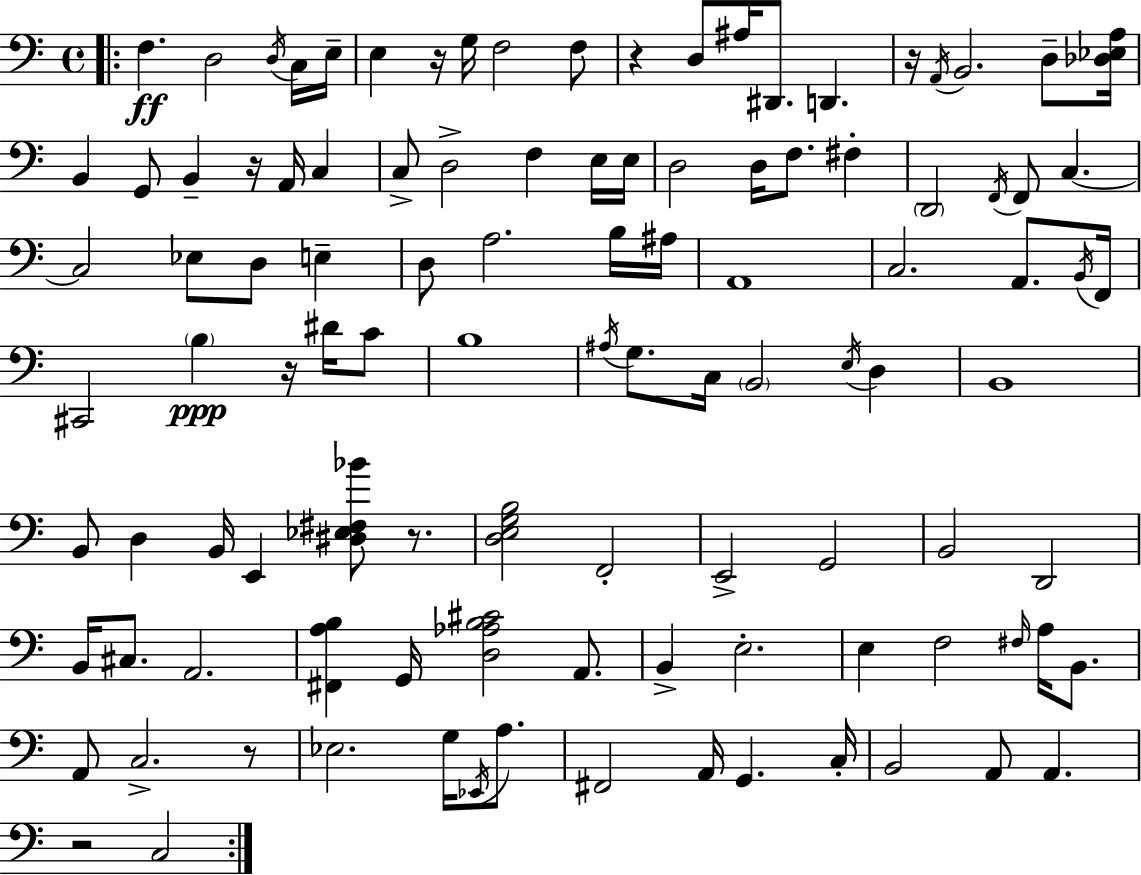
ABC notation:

X:1
T:
M:C
L:1/8
K:Am clef=bass
|: !ff!F,3 D,4 {/D,/2} C,/2 !tenuto!E,/2 | E,2 z/2 G,/2 F,4 F, | z2 D, ^A,/2 ^D,,3/2 =D,,3 | z/2 {/A,,/2} B,,6 !tenuto!D, [_D,_E,A,]/2 |
B,,2 G,, !tenuto!B,,2 z/2 A,,/2 C,2 | !accent!C, !accent!D,4 F,2 E,/2 E,/2 | D,4 D,/2 F,3/2 .^F,2 | D,,4 {/F,,/2} F,, C,3- |
C,4 _E, D, !tenuto!=E,2 | D, A,6 B,/2 ^A,/2 | A,,8 | C,6 A,,3/2 {/B,,/2} F,,/2 |
^C,,4 !ppp!B,2 z/2 ^D/2 =C | B,8 | {/^A,/2} G,3/2 C,/2 B,,4 {/E,/2} D,2 | B,,8 |
B,, D,2 B,,/2 E,,2 [^D,_E,^F,_B] z3/2 | [D,E,G,B,]4 .F,,4 | !accent!E,,4 G,,4 | B,,4 D,,4 |
B,,/2 ^C,3/2 A,,6 | [^F,,A,B,]2 G,,/2 [D,_A,B,^C]4 =A,,3/2 | !accent!B,,2 .E,6 | E,2 F,4 {^F,/2} A,/2 B,,3/2 |
A,, !accent!C,6 z | _E,6 G,/2 {/_E,,/2} A,3/2 | ^F,,4 A,,/2 G,,3 .C,/2 | B,,4 A,, A,,3 |
z4 C,4 :|